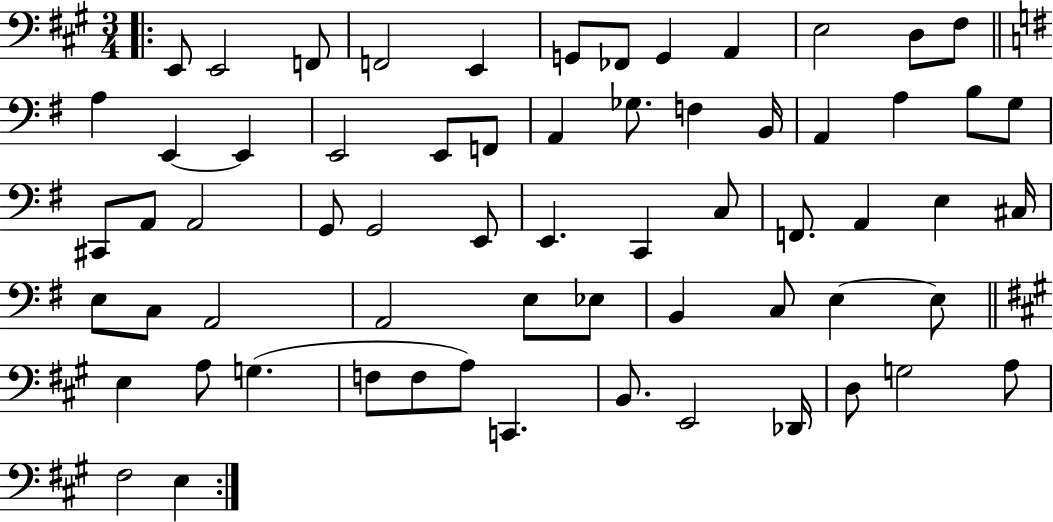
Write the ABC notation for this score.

X:1
T:
M:3/4
L:1/8
K:A clef=bass
|: E,, E,,4 =F,, | =F,,4 E,,2 | =G,, _F,, =G,,2 A,,2 | E,4 D, F, ||
K:G clef=bass
A,2 E,,2- E,,2 | E,,4 E,, =F,, | A,,2 _G,3/2 =F,2 B,,/2 | A,,2 A,2 B, G, |
^C,, A,, A,,4 | G,, G,,4 E,, | E,,3 C,,2 C, | =F,,3/2 A,,2 E,2 ^C,/2 |
E, C, A,,4 | A,,4 E, _E, | B,,2 C, E,2- E, ||
K:A clef=bass
E,2 A, (=G,3 | =F, =F, A,) =C,,3 | B,,3/2 E,,4 _D,,/2 | D, =G,4 A, |
F,4 E,2 :|